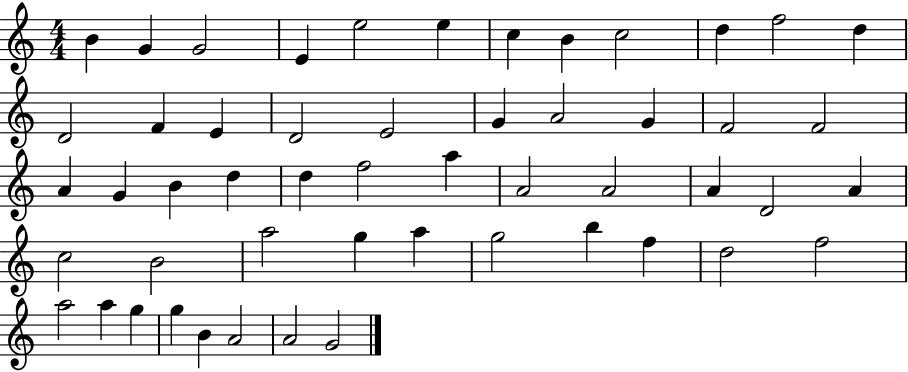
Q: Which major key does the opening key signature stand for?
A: C major